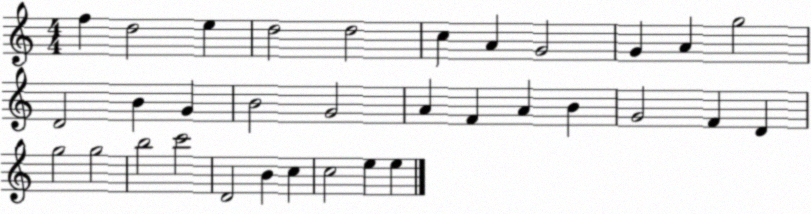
X:1
T:
M:4/4
L:1/8
K:C
f2 d4 e2 | d4 d4 | c2 A2 G4 | G2 A2 g4 |
D4 B2 G2 | B4 G4 | A2 F2 A2 B2 | G4 F2 D2 |
g4 g4 | b4 c'4 | D4 B2 c2 | c4 e2 e2 |]